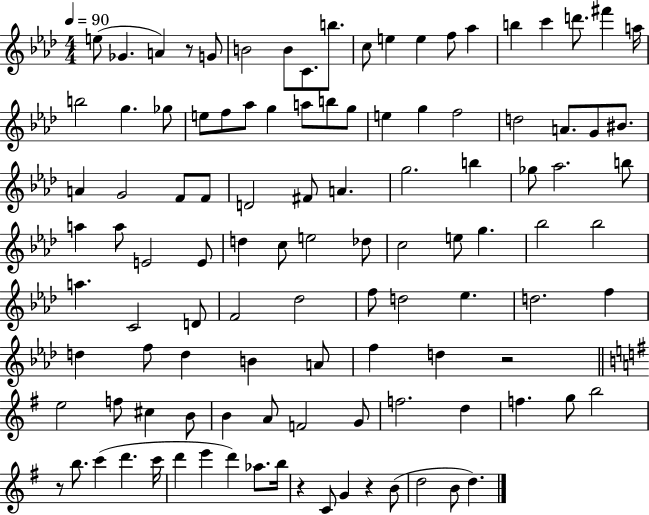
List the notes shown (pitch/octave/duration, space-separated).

E5/e Gb4/q. A4/q R/e G4/e B4/h B4/e C4/e. B5/e. C5/e E5/q E5/q F5/e Ab5/q B5/q C6/q D6/e. F#6/q A5/s B5/h G5/q. Gb5/e E5/e F5/e Ab5/e G5/q A5/e B5/e G5/e E5/q G5/q F5/h D5/h A4/e. G4/e B#4/e. A4/q G4/h F4/e F4/e D4/h F#4/e A4/q. G5/h. B5/q Gb5/e Ab5/h. B5/e A5/q A5/e E4/h E4/e D5/q C5/e E5/h Db5/e C5/h E5/e G5/q. Bb5/h Bb5/h A5/q. C4/h D4/e F4/h Db5/h F5/e D5/h Eb5/q. D5/h. F5/q D5/q F5/e D5/q B4/q A4/e F5/q D5/q R/h E5/h F5/e C#5/q B4/e B4/q A4/e F4/h G4/e F5/h. D5/q F5/q. G5/e B5/h R/e B5/e. C6/q D6/q. C6/s D6/q E6/q D6/q Ab5/e. B5/s R/q C4/e G4/q R/q B4/e D5/h B4/e D5/q.